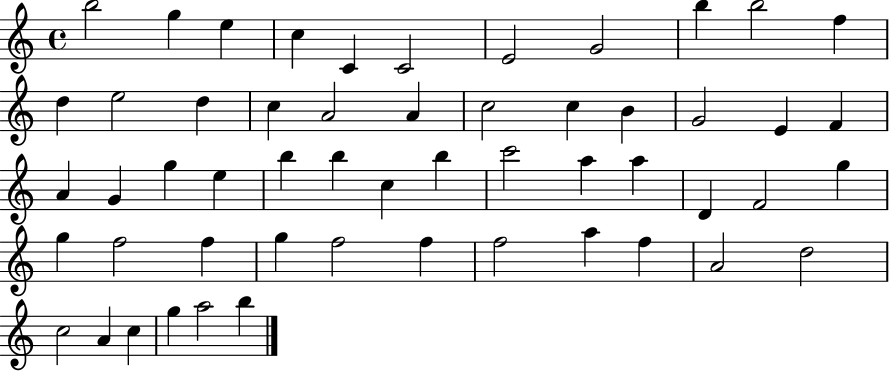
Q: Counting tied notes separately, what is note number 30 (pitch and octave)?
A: C5